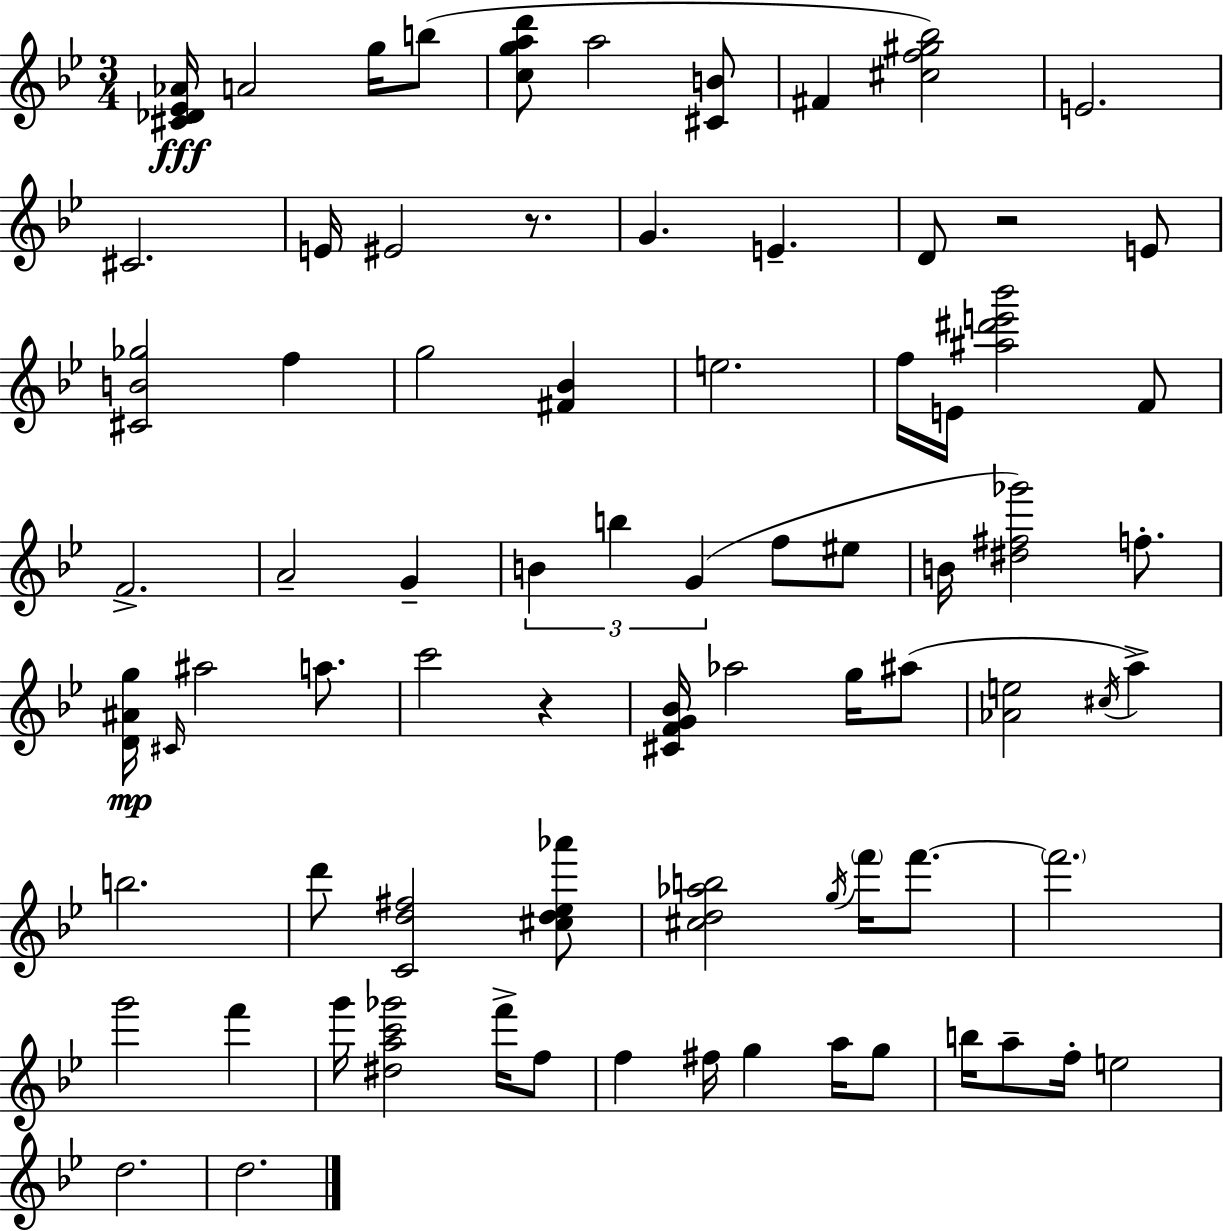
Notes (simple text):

[C#4,Db4,Eb4,Ab4]/s A4/h G5/s B5/e [C5,G5,A5,D6]/e A5/h [C#4,B4]/e F#4/q [C#5,F5,G#5,Bb5]/h E4/h. C#4/h. E4/s E#4/h R/e. G4/q. E4/q. D4/e R/h E4/e [C#4,B4,Gb5]/h F5/q G5/h [F#4,Bb4]/q E5/h. F5/s E4/s [A#5,D#6,E6,Bb6]/h F4/e F4/h. A4/h G4/q 3(B4/q B5/q G4/q) F5/e E#5/e B4/s [D#5,F#5,Gb6]/h F5/e. [D4,A#4,G5]/s {C#4/s} A#5/h A5/e. C6/h R/q [C#4,F4,G4,Bb4]/s Ab5/h G5/s A#5/e [Ab4,E5]/h {C#5/s} A5/q B5/h. D6/e [C4,D5,F#5]/h [C#5,D5,Eb5,Ab6]/e [C#5,D5,Ab5,B5]/h {G5/s} F6/s F6/e. F6/h. G6/h F6/q G6/s [D#5,A5,C6,Gb6]/h F6/s F5/e F5/q F#5/s G5/q A5/s G5/e B5/s A5/e F5/s E5/h D5/h. D5/h.